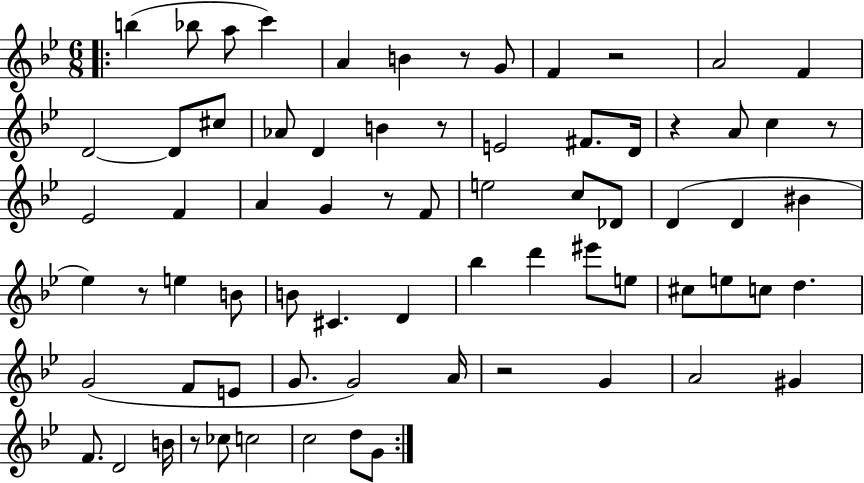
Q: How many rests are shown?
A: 9